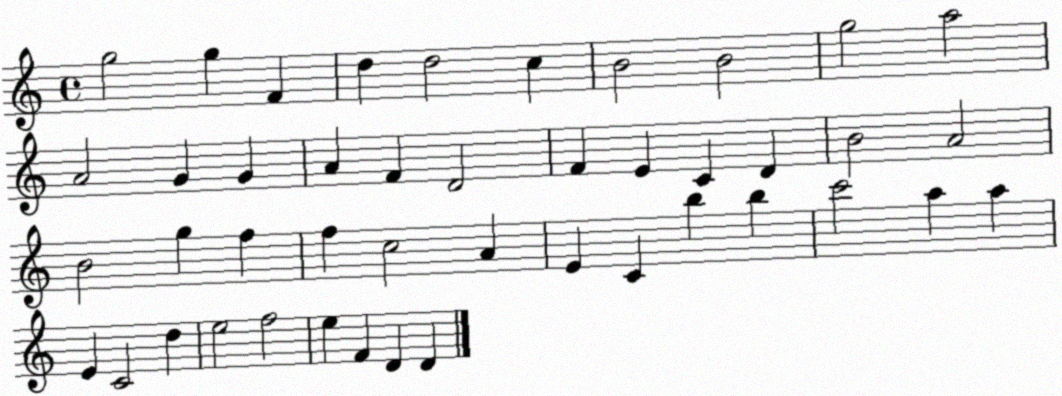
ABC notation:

X:1
T:
M:C
L:1/8
K:C
g4 g2 F2 | d2 d4 c2 | B4 B4 | g4 a4 |
A4 G2 G2 | A2 F2 D4 | F2 E2 C2 D2 | B4 A4 |
B4 g2 f2 | f2 c4 A2 | E2 C2 b2 b2 | c'4 a2 a2 |
E2 C4 d2 | e4 f4 | e2 F2 D2 D2 |]